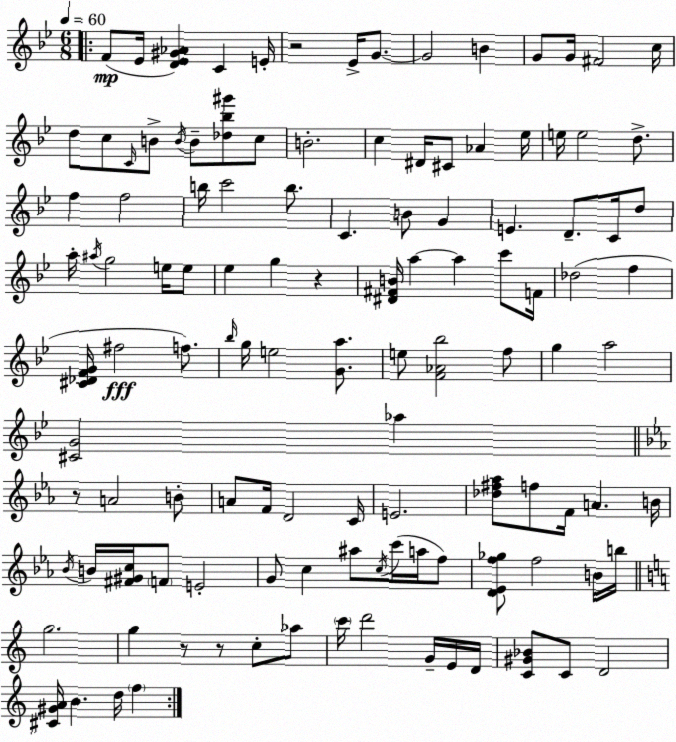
X:1
T:
M:6/8
L:1/8
Q:1/4=60
K:Bb
|: (!mp!F E/2 [DE^G_A]2) C2 .=E/2 | z4 !accent!E/2 G3/2- | G4 =B2 | G G/2 ^F4 c/2 |
d c {C/2} !accent!=B {/=B/2} !tenuto!=B [_d_b^g'] c | .=B6 | c2 ^D/2 ^C _A2 e/2 | =e/2 =e4 !accent!d3/2 |
f2 f4 | =b/2 c'4 =b3/2 | C3 =B G2 | =E3 !tenuto!D3/2 C/2 d |
.a/2 {/^a/2} g4 =e/2 =e | e2 g2 z2 | [^D^F=B]/2 a2- a2 c' =F/2 | (_d4 f2 |
[^C_DFG]/2 !fff!^f4 =f3/2) | {b/2} g/2 =e4 [Ga]3/2 | =e [F_Ab]4 f | g2 a4 |
[^CG]4 _a2 ||
K:Eb
z =A4 .=B | =A F/2 D4 C/2 | =E6 | [_d^fa] =f =F/2 =A3 =B/2 |
{/B/2} =B/2 [^F^Gc]/2 =F .=E4 | G c2 ^a {/c/2} (c'/2 =a/2 f) | [DEf_g] f4 =B/2 =b/2 ||
K:Am
g6 | g2 z z .c _a | c'/2 d'4 !tenuto!G/2 E/2 D/2 | [C^G_B] C D4 |
[^C^GA]/2 B3 d/2 f2 :|